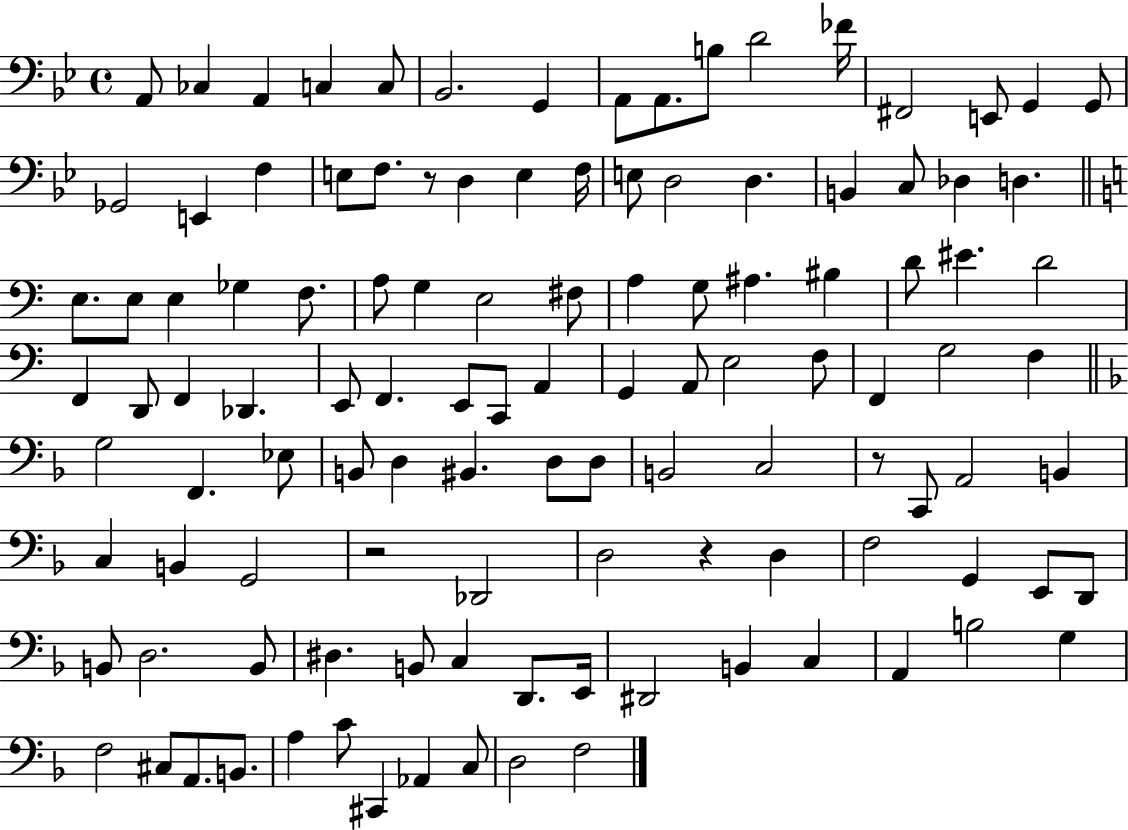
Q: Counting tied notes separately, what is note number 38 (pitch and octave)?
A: G3